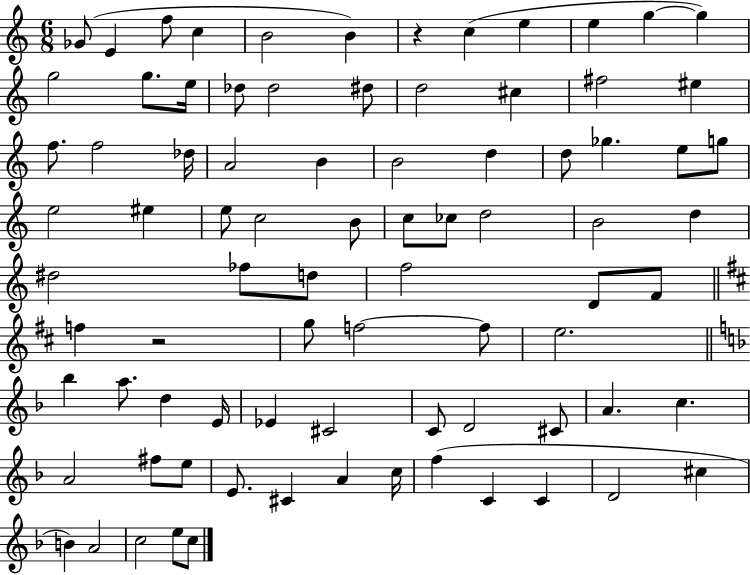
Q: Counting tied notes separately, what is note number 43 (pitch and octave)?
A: D#5